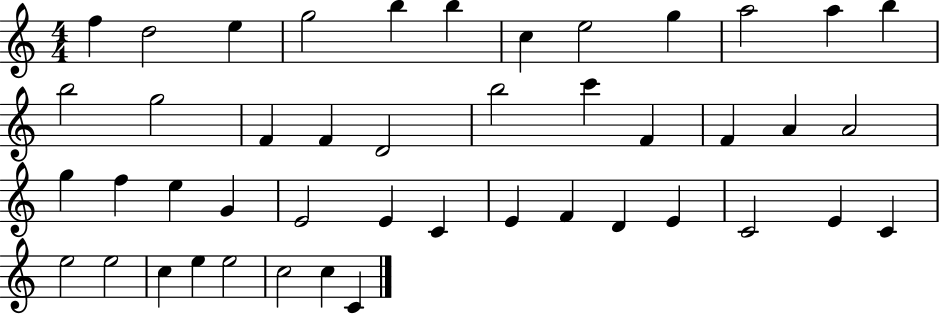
{
  \clef treble
  \numericTimeSignature
  \time 4/4
  \key c \major
  f''4 d''2 e''4 | g''2 b''4 b''4 | c''4 e''2 g''4 | a''2 a''4 b''4 | \break b''2 g''2 | f'4 f'4 d'2 | b''2 c'''4 f'4 | f'4 a'4 a'2 | \break g''4 f''4 e''4 g'4 | e'2 e'4 c'4 | e'4 f'4 d'4 e'4 | c'2 e'4 c'4 | \break e''2 e''2 | c''4 e''4 e''2 | c''2 c''4 c'4 | \bar "|."
}